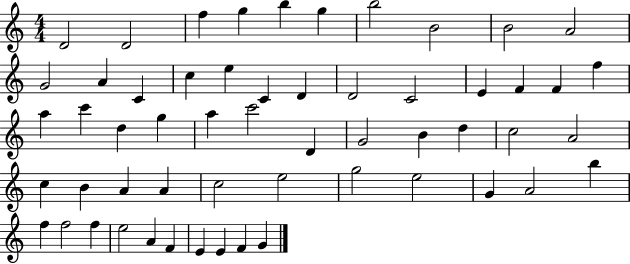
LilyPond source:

{
  \clef treble
  \numericTimeSignature
  \time 4/4
  \key c \major
  d'2 d'2 | f''4 g''4 b''4 g''4 | b''2 b'2 | b'2 a'2 | \break g'2 a'4 c'4 | c''4 e''4 c'4 d'4 | d'2 c'2 | e'4 f'4 f'4 f''4 | \break a''4 c'''4 d''4 g''4 | a''4 c'''2 d'4 | g'2 b'4 d''4 | c''2 a'2 | \break c''4 b'4 a'4 a'4 | c''2 e''2 | g''2 e''2 | g'4 a'2 b''4 | \break f''4 f''2 f''4 | e''2 a'4 f'4 | e'4 e'4 f'4 g'4 | \bar "|."
}